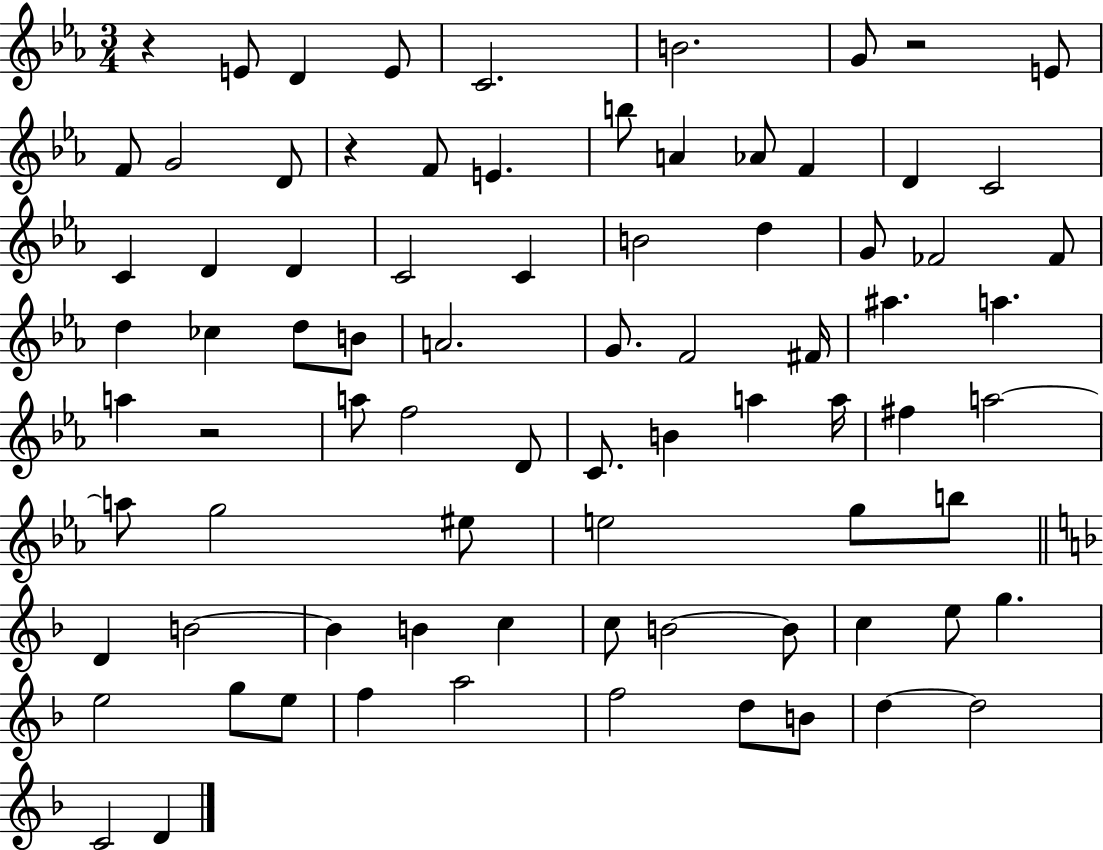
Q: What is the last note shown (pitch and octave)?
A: D4